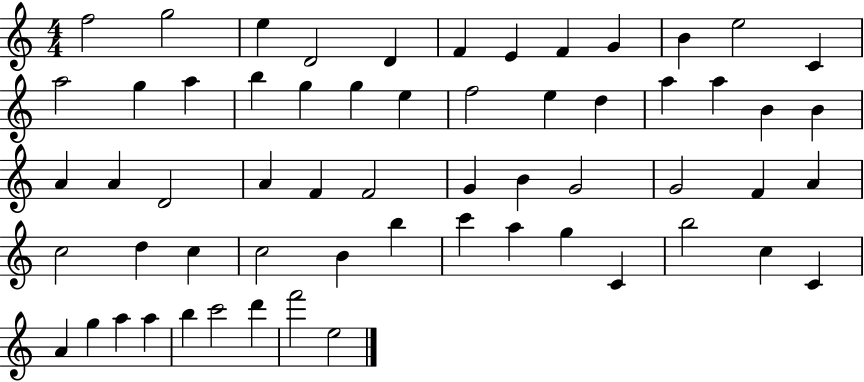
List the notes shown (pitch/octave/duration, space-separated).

F5/h G5/h E5/q D4/h D4/q F4/q E4/q F4/q G4/q B4/q E5/h C4/q A5/h G5/q A5/q B5/q G5/q G5/q E5/q F5/h E5/q D5/q A5/q A5/q B4/q B4/q A4/q A4/q D4/h A4/q F4/q F4/h G4/q B4/q G4/h G4/h F4/q A4/q C5/h D5/q C5/q C5/h B4/q B5/q C6/q A5/q G5/q C4/q B5/h C5/q C4/q A4/q G5/q A5/q A5/q B5/q C6/h D6/q F6/h E5/h